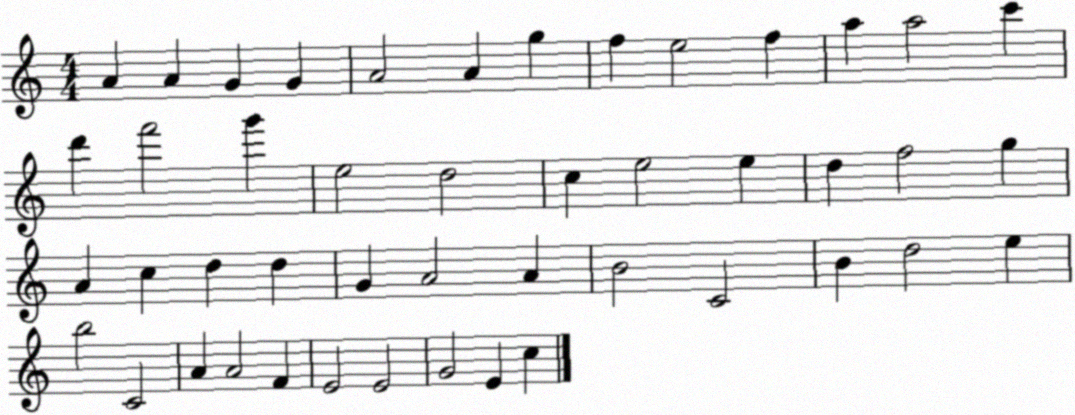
X:1
T:
M:4/4
L:1/8
K:C
A2 A2 G2 G2 | A4 A2 g2 | f2 e4 f2 | a2 a4 c'2 |
d'2 f'4 g'2 | e4 d4 | c2 e4 e2 | d2 f4 g2 |
A2 c2 d2 d2 | G2 A4 A2 | B4 C4 | B2 d4 e2 |
b4 C4 | A2 A4 F2 | E4 E4 | G4 E2 c2 |]